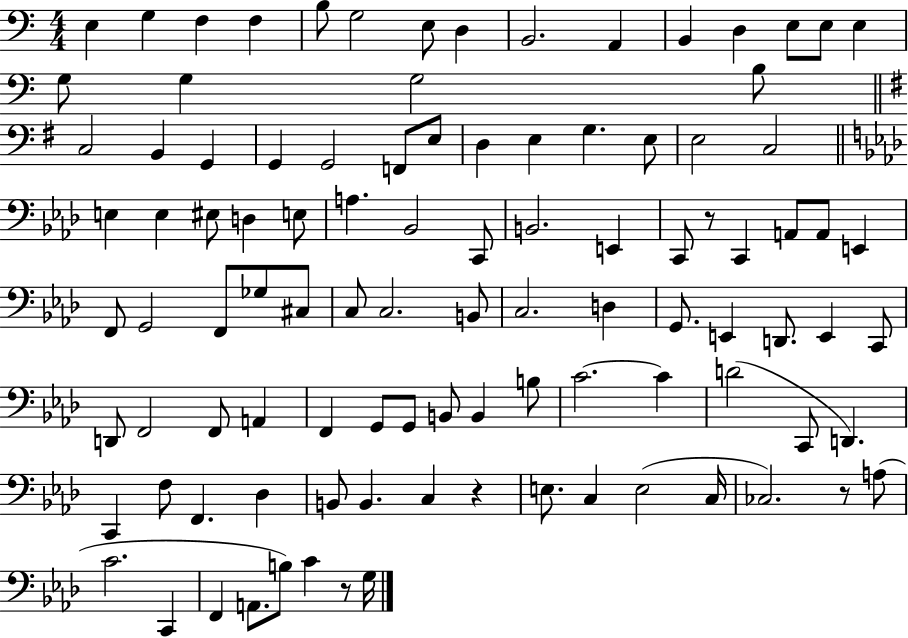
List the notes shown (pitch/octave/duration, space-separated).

E3/q G3/q F3/q F3/q B3/e G3/h E3/e D3/q B2/h. A2/q B2/q D3/q E3/e E3/e E3/q G3/e G3/q G3/h B3/e C3/h B2/q G2/q G2/q G2/h F2/e E3/e D3/q E3/q G3/q. E3/e E3/h C3/h E3/q E3/q E#3/e D3/q E3/e A3/q. Bb2/h C2/e B2/h. E2/q C2/e R/e C2/q A2/e A2/e E2/q F2/e G2/h F2/e Gb3/e C#3/e C3/e C3/h. B2/e C3/h. D3/q G2/e. E2/q D2/e. E2/q C2/e D2/e F2/h F2/e A2/q F2/q G2/e G2/e B2/e B2/q B3/e C4/h. C4/q D4/h C2/e D2/q. C2/q F3/e F2/q. Db3/q B2/e B2/q. C3/q R/q E3/e. C3/q E3/h C3/s Cb3/h. R/e A3/e C4/h. C2/q F2/q A2/e. B3/e C4/q R/e G3/s